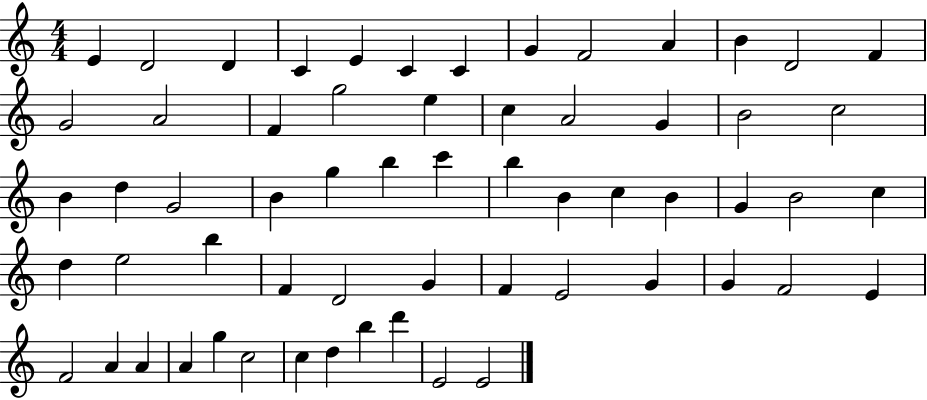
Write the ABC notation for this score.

X:1
T:
M:4/4
L:1/8
K:C
E2 D4 D2 | C2 E2 C2 C2 | G2 F4 A2 | B2 D4 F2 |
G4 A4 | F2 g4 e2 | c2 A4 G2 | B4 c4 |
B2 d2 G4 | B2 g2 b2 c'2 | b2 B2 c2 B2 | G2 B4 c2 |
d2 e4 b2 | F2 D4 G2 | F2 E4 G2 | G2 F4 E2 |
F4 A2 A2 | A2 g2 c4 | c2 d2 b2 d'2 | E4 E4 |]